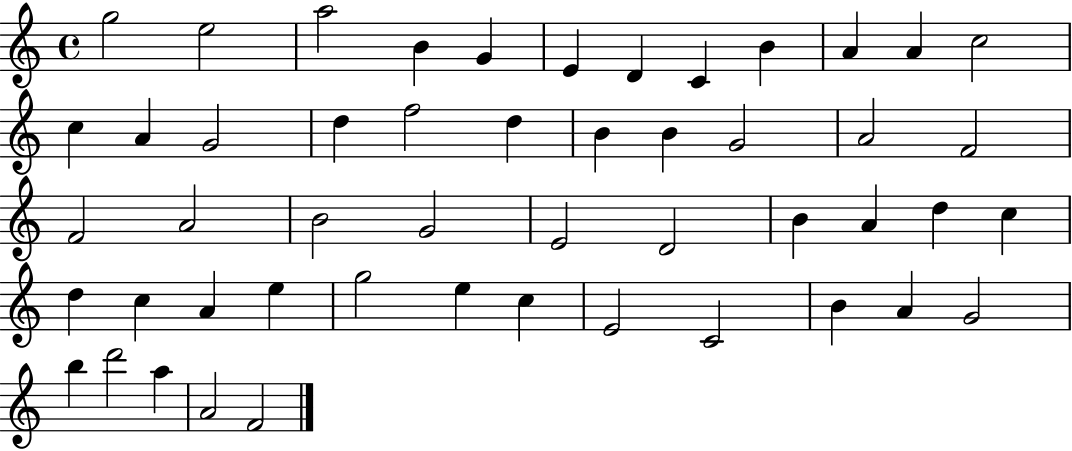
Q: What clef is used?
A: treble